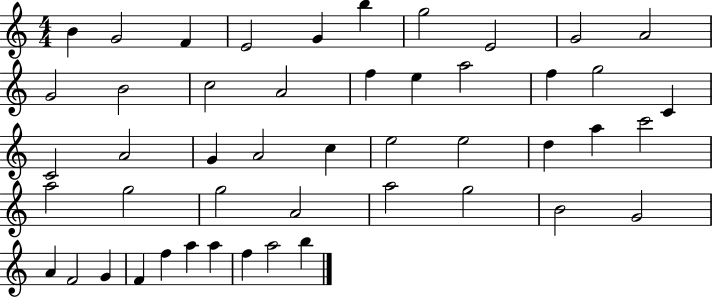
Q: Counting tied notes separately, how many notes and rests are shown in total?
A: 48